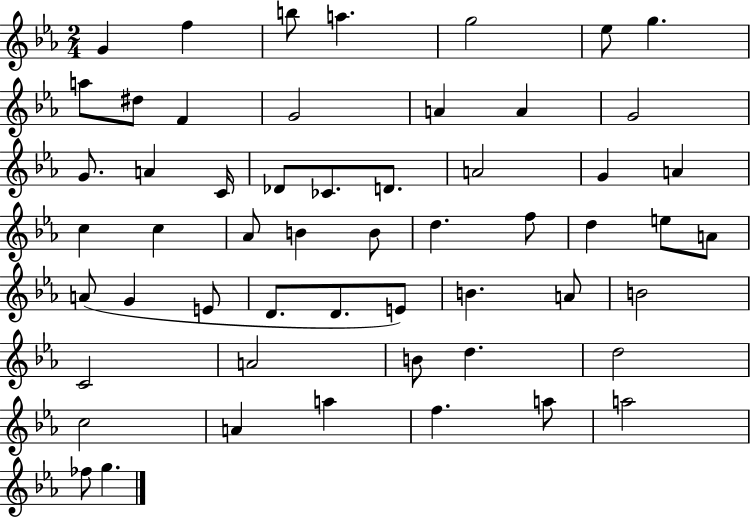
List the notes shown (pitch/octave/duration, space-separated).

G4/q F5/q B5/e A5/q. G5/h Eb5/e G5/q. A5/e D#5/e F4/q G4/h A4/q A4/q G4/h G4/e. A4/q C4/s Db4/e Cb4/e. D4/e. A4/h G4/q A4/q C5/q C5/q Ab4/e B4/q B4/e D5/q. F5/e D5/q E5/e A4/e A4/e G4/q E4/e D4/e. D4/e. E4/e B4/q. A4/e B4/h C4/h A4/h B4/e D5/q. D5/h C5/h A4/q A5/q F5/q. A5/e A5/h Fb5/e G5/q.